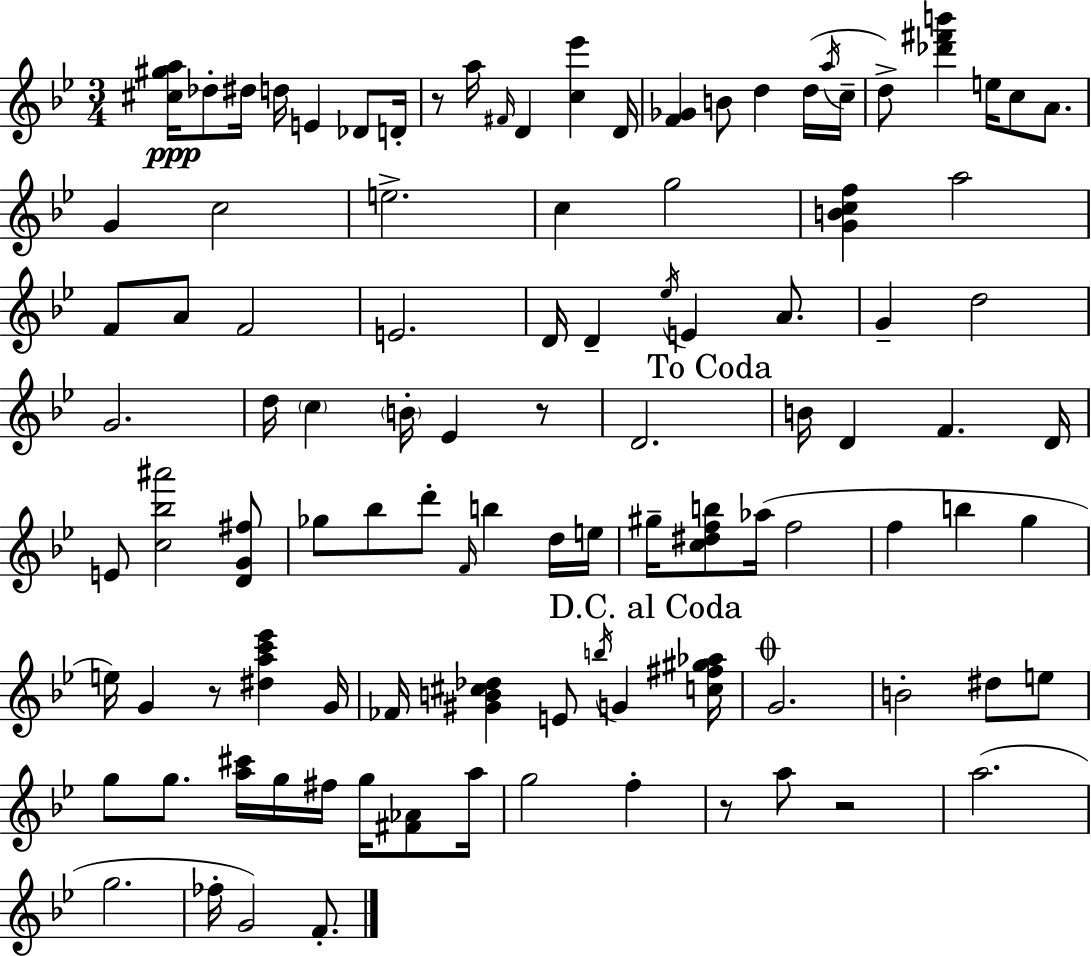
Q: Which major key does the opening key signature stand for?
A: Bb major